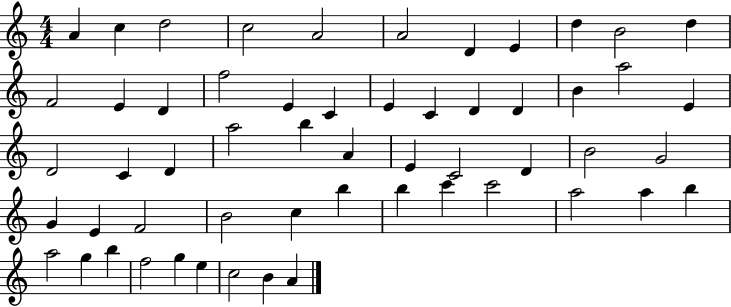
A4/q C5/q D5/h C5/h A4/h A4/h D4/q E4/q D5/q B4/h D5/q F4/h E4/q D4/q F5/h E4/q C4/q E4/q C4/q D4/q D4/q B4/q A5/h E4/q D4/h C4/q D4/q A5/h B5/q A4/q E4/q C4/h D4/q B4/h G4/h G4/q E4/q F4/h B4/h C5/q B5/q B5/q C6/q C6/h A5/h A5/q B5/q A5/h G5/q B5/q F5/h G5/q E5/q C5/h B4/q A4/q